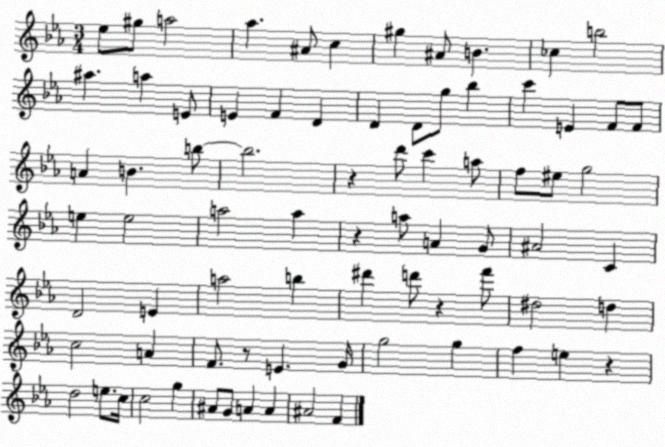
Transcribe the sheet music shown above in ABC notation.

X:1
T:
M:3/4
L:1/8
K:Eb
e ^g =a4 | a3 ^A c2 | ^g2 ^A =B3 | _c2 =b4 |
^a3 =a2 =E | =E2 F2 D2 | D2 D g b2 | c'2 =E2 F F |
=A2 =B3 =b- | =b6 | z2 d' c'2 =a | f ^e g4 |
=e2 =e4 | =a4 =a2 | z2 =a =A2 G | ^A4 C2 |
D4 =E2 | =a4 =b2 | ^d'2 =d' z2 f' | ^d4 =d2 |
c4 =A2 | F3/2 z =E3 G/2 | g4 g2 | f2 =e2 z2 |
d4 =e3/2 c/2 | c4 g2 | ^A G =A2 =A2 | ^A4 F2 |]